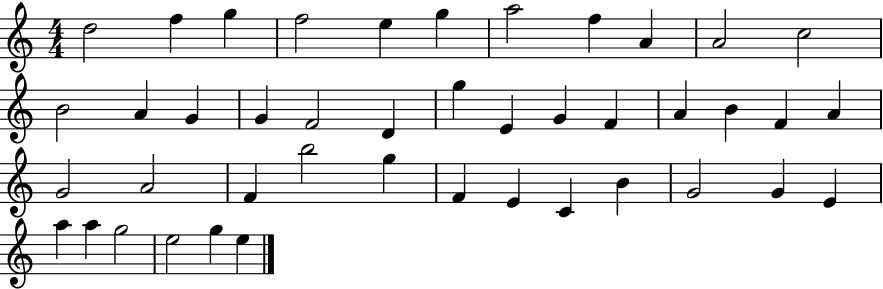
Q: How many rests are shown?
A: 0